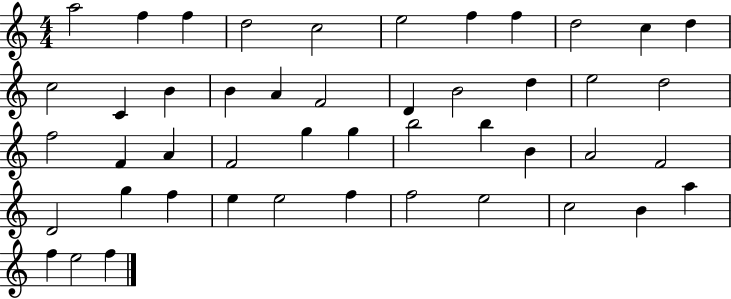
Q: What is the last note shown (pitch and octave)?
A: F5